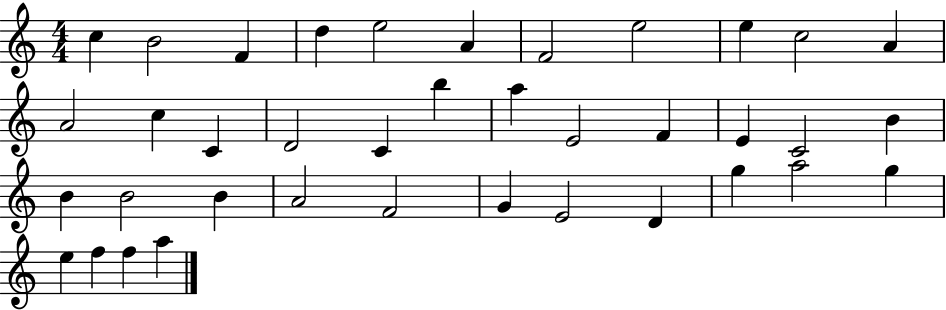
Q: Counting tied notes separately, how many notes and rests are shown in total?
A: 38